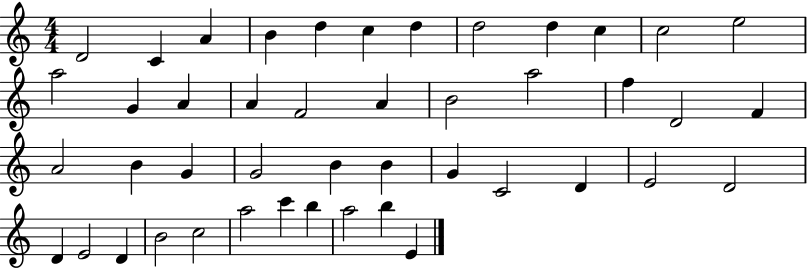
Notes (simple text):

D4/h C4/q A4/q B4/q D5/q C5/q D5/q D5/h D5/q C5/q C5/h E5/h A5/h G4/q A4/q A4/q F4/h A4/q B4/h A5/h F5/q D4/h F4/q A4/h B4/q G4/q G4/h B4/q B4/q G4/q C4/h D4/q E4/h D4/h D4/q E4/h D4/q B4/h C5/h A5/h C6/q B5/q A5/h B5/q E4/q